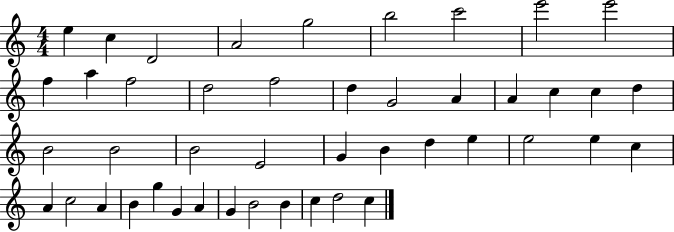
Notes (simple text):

E5/q C5/q D4/h A4/h G5/h B5/h C6/h E6/h E6/h F5/q A5/q F5/h D5/h F5/h D5/q G4/h A4/q A4/q C5/q C5/q D5/q B4/h B4/h B4/h E4/h G4/q B4/q D5/q E5/q E5/h E5/q C5/q A4/q C5/h A4/q B4/q G5/q G4/q A4/q G4/q B4/h B4/q C5/q D5/h C5/q